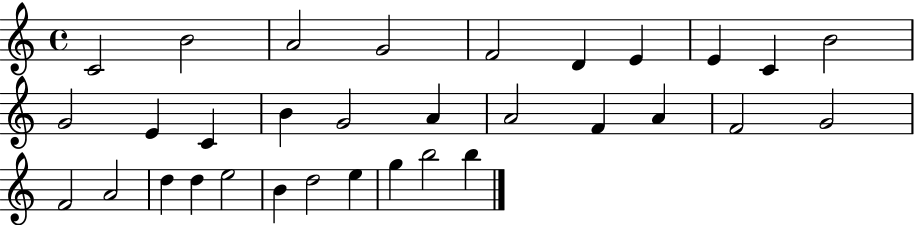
C4/h B4/h A4/h G4/h F4/h D4/q E4/q E4/q C4/q B4/h G4/h E4/q C4/q B4/q G4/h A4/q A4/h F4/q A4/q F4/h G4/h F4/h A4/h D5/q D5/q E5/h B4/q D5/h E5/q G5/q B5/h B5/q